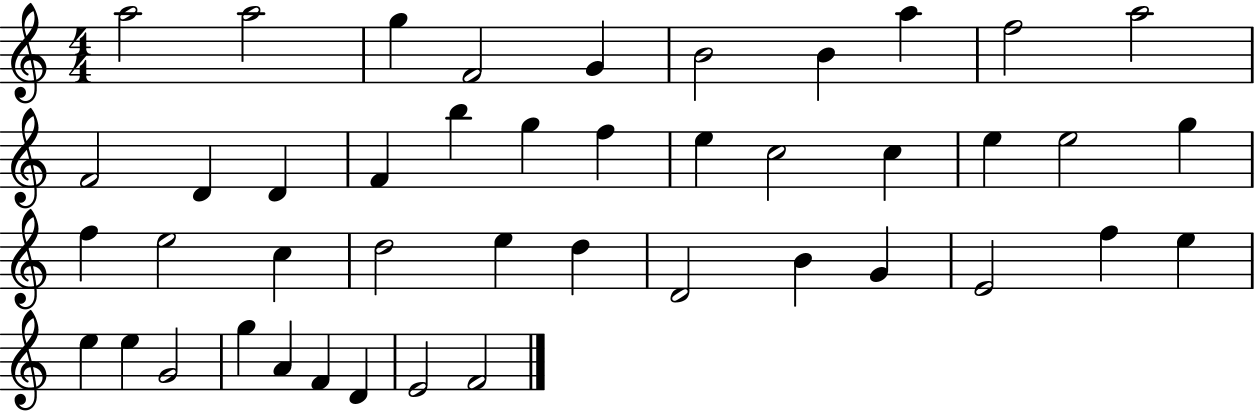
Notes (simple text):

A5/h A5/h G5/q F4/h G4/q B4/h B4/q A5/q F5/h A5/h F4/h D4/q D4/q F4/q B5/q G5/q F5/q E5/q C5/h C5/q E5/q E5/h G5/q F5/q E5/h C5/q D5/h E5/q D5/q D4/h B4/q G4/q E4/h F5/q E5/q E5/q E5/q G4/h G5/q A4/q F4/q D4/q E4/h F4/h